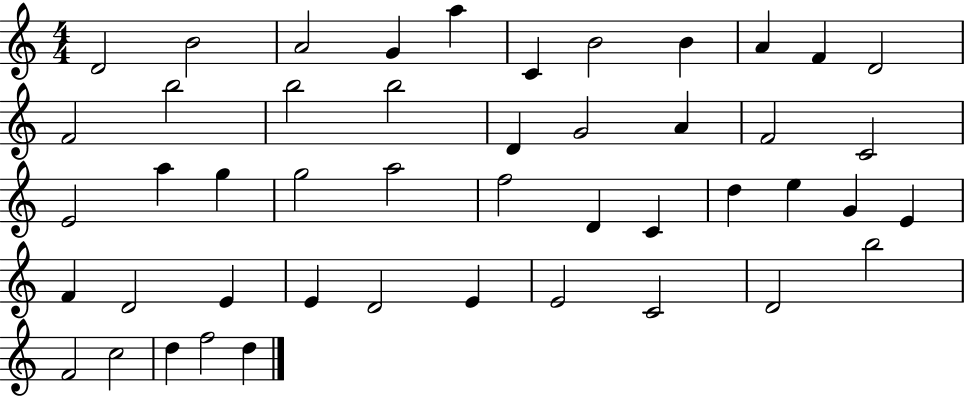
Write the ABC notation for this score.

X:1
T:
M:4/4
L:1/8
K:C
D4 B4 | A4 G2 a2 | C2 B4 B2 | A2 F2 D4 |
F4 b4 | b4 b4 | D2 G4 A2 | F4 C4 |
E4 a2 g2 | g4 a4 | f4 D2 C2 | d2 e2 G2 E2 |
F2 D4 E2 | E2 D4 E2 | E4 C4 | D4 b4 |
F4 c4 | d2 f4 d2 |]